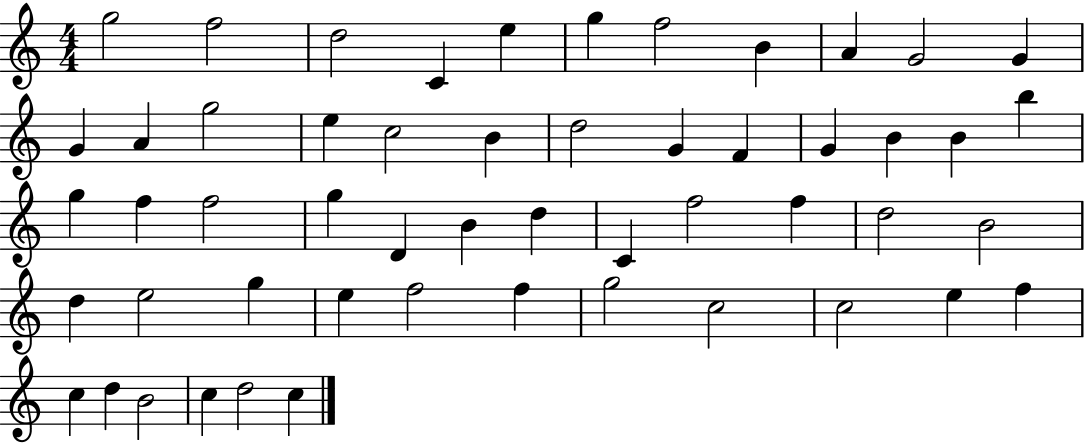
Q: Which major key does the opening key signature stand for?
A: C major